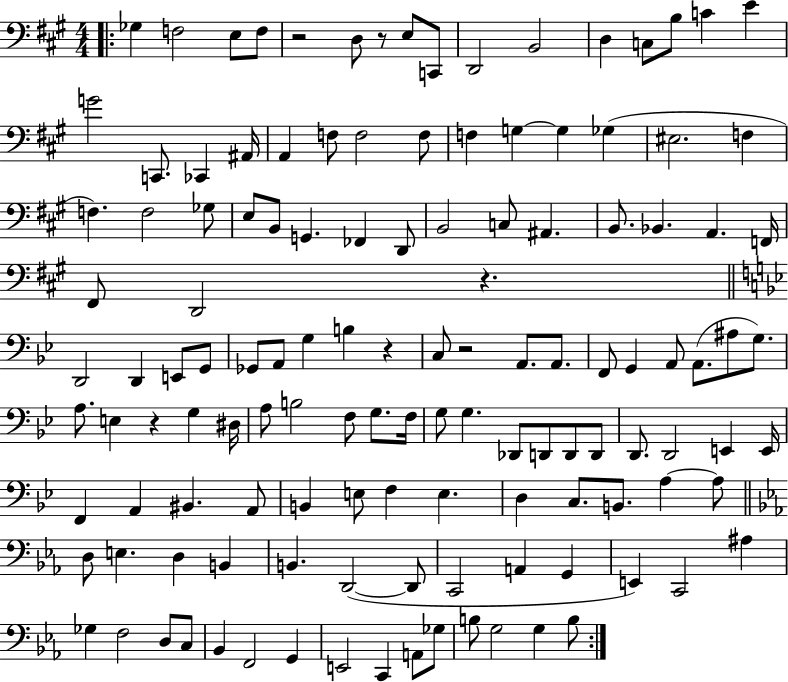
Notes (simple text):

Gb3/q F3/h E3/e F3/e R/h D3/e R/e E3/e C2/e D2/h B2/h D3/q C3/e B3/e C4/q E4/q G4/h C2/e. Cb2/q A#2/s A2/q F3/e F3/h F3/e F3/q G3/q G3/q Gb3/q E#3/h. F3/q F3/q. F3/h Gb3/e E3/e B2/e G2/q. Fb2/q D2/e B2/h C3/e A#2/q. B2/e. Bb2/q. A2/q. F2/s F#2/e D2/h R/q. D2/h D2/q E2/e G2/e Gb2/e A2/e G3/q B3/q R/q C3/e R/h A2/e. A2/e. F2/e G2/q A2/e A2/e. A#3/e G3/e. A3/e. E3/q R/q G3/q D#3/s A3/e B3/h F3/e G3/e. F3/s G3/e G3/q. Db2/e D2/e D2/e D2/e D2/e. D2/h E2/q E2/s F2/q A2/q B#2/q. A2/e B2/q E3/e F3/q E3/q. D3/q C3/e. B2/e. A3/q A3/e D3/e E3/q. D3/q B2/q B2/q. D2/h D2/e C2/h A2/q G2/q E2/q C2/h A#3/q Gb3/q F3/h D3/e C3/e Bb2/q F2/h G2/q E2/h C2/q A2/e Gb3/e B3/e G3/h G3/q B3/e